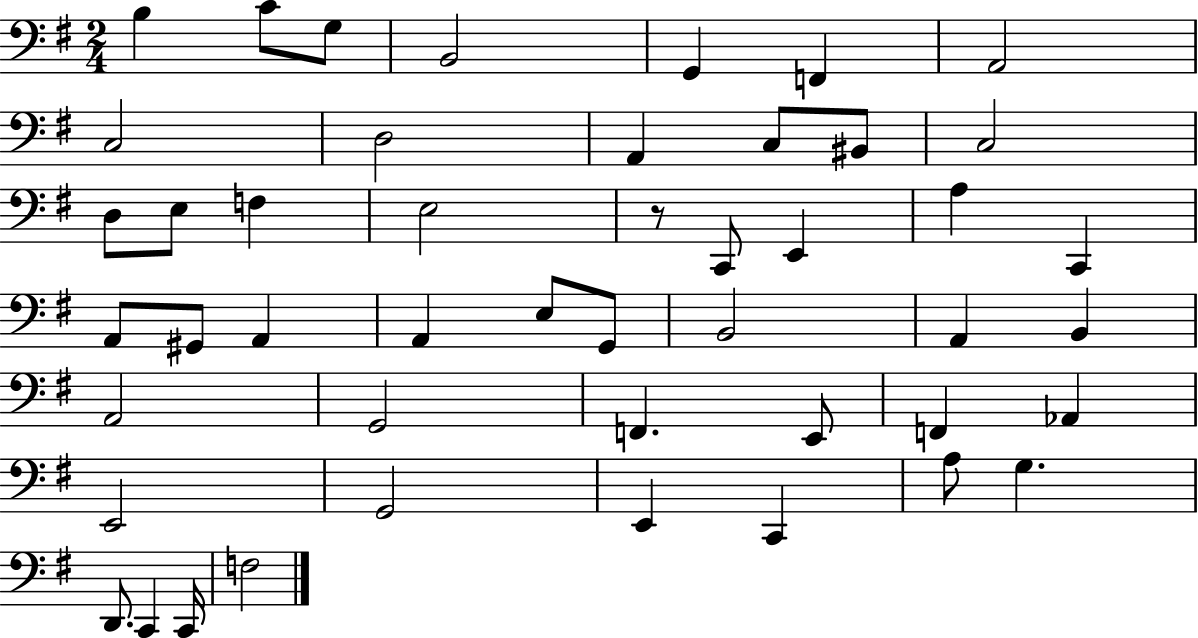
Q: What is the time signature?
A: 2/4